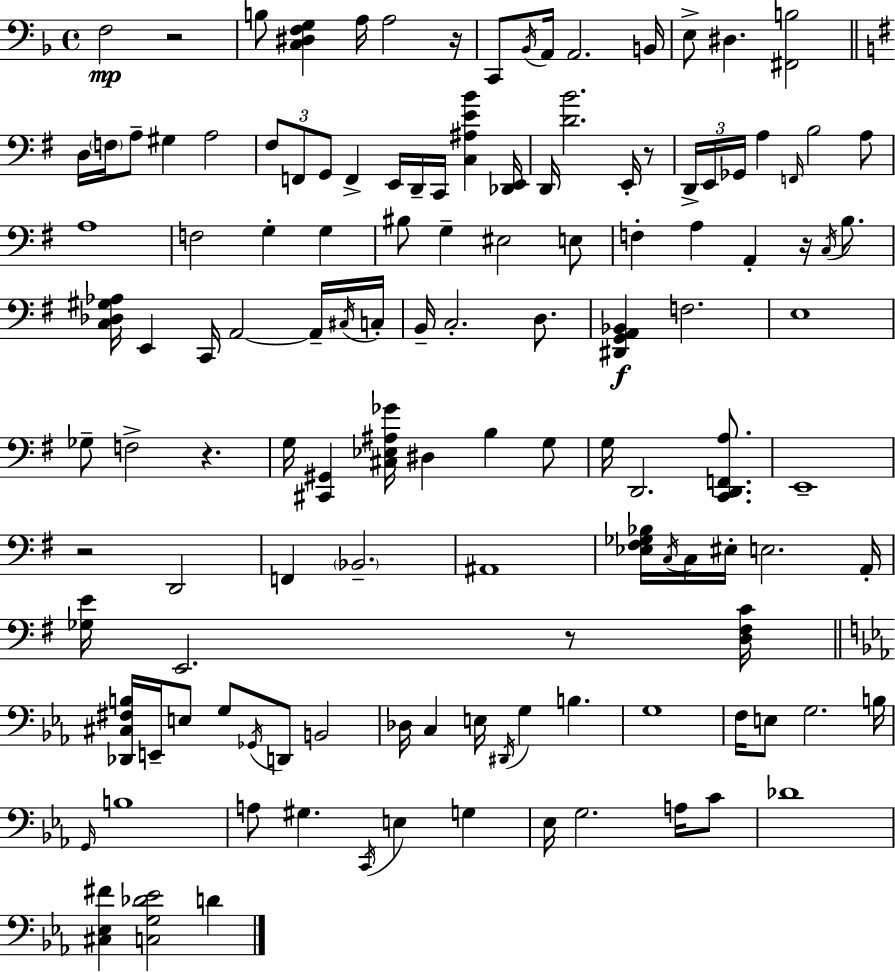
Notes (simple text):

F3/h R/h B3/e [C3,D#3,F3,G3]/q A3/s A3/h R/s C2/e {Bb2/s} A2/s A2/h. B2/s E3/e D#3/q. [F#2,B3]/h D3/s F3/s A3/e G#3/q A3/h 3(F#3/e F2/e G2/e) F2/q E2/s D2/s C2/s [C3,A#3,E4,B4]/q [Db2,E2]/s D2/s [D4,B4]/h. E2/s R/e 3(D2/s E2/s Gb2/s) A3/q {F2/s} B3/h A3/e A3/w F3/h G3/q G3/q B#3/e G3/q E#3/h E3/e F3/q A3/q A2/q R/s {C3/s} B3/e. [C3,Db3,G#3,Ab3]/s E2/q C2/s A2/h A2/s {C#3/s} C3/s B2/s C3/h. D3/e. [D#2,G2,A2,Bb2]/q F3/h. E3/w Gb3/e F3/h R/q. G3/s [C#2,G#2]/q [C#3,Eb3,A#3,Gb4]/s D#3/q B3/q G3/e G3/s D2/h. [C2,D2,F2,A3]/e. E2/w R/h D2/h F2/q Bb2/h. A#2/w [Eb3,F#3,Gb3,Bb3]/s {C3/s} C3/s E#3/s E3/h. A2/s [Gb3,E4]/s E2/h. R/e [D3,F#3,C4]/s [Db2,C#3,F#3,B3]/s E2/s E3/e G3/e {Gb2/s} D2/e B2/h Db3/s C3/q E3/s {D#2/s} G3/q B3/q. G3/w F3/s E3/e G3/h. B3/s {G2/s} B3/w A3/e G#3/q. {C2/s} E3/q G3/q Eb3/s G3/h. A3/s C4/e Db4/w [C#3,Eb3,F#4]/q [C3,G3,Db4,Eb4]/h D4/q